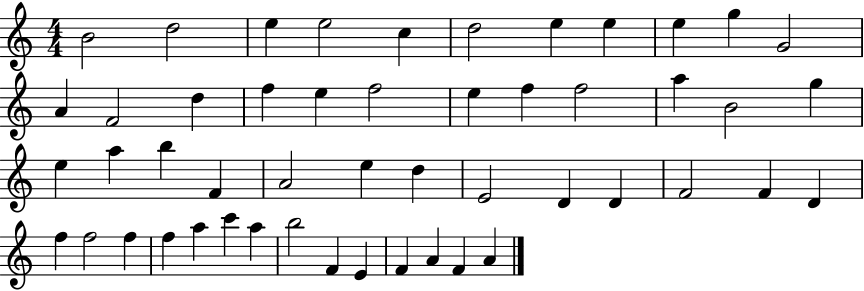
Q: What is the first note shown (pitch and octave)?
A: B4